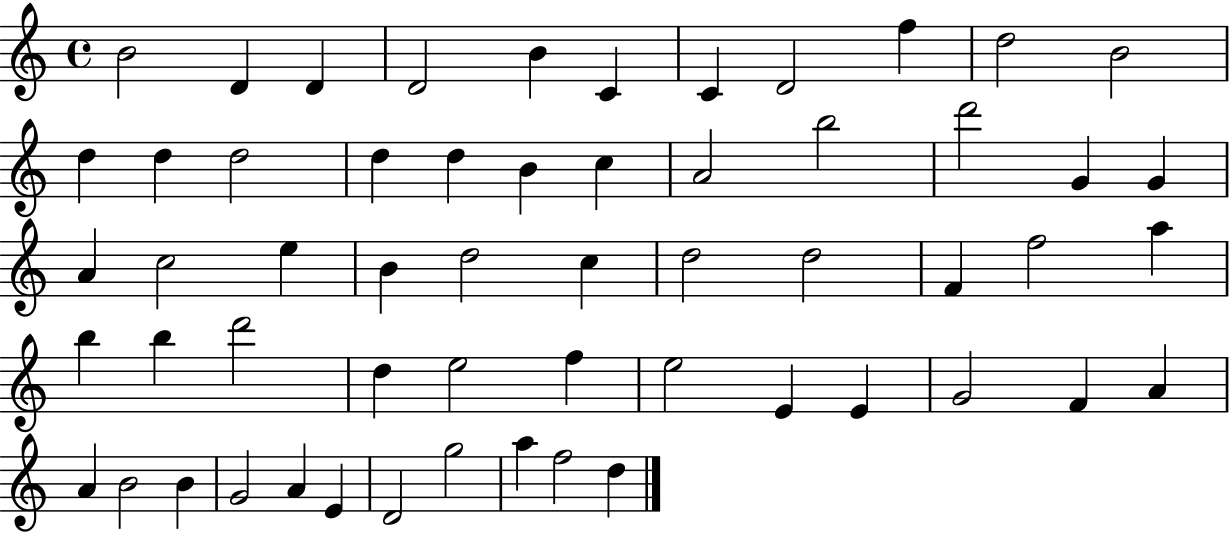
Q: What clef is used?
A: treble